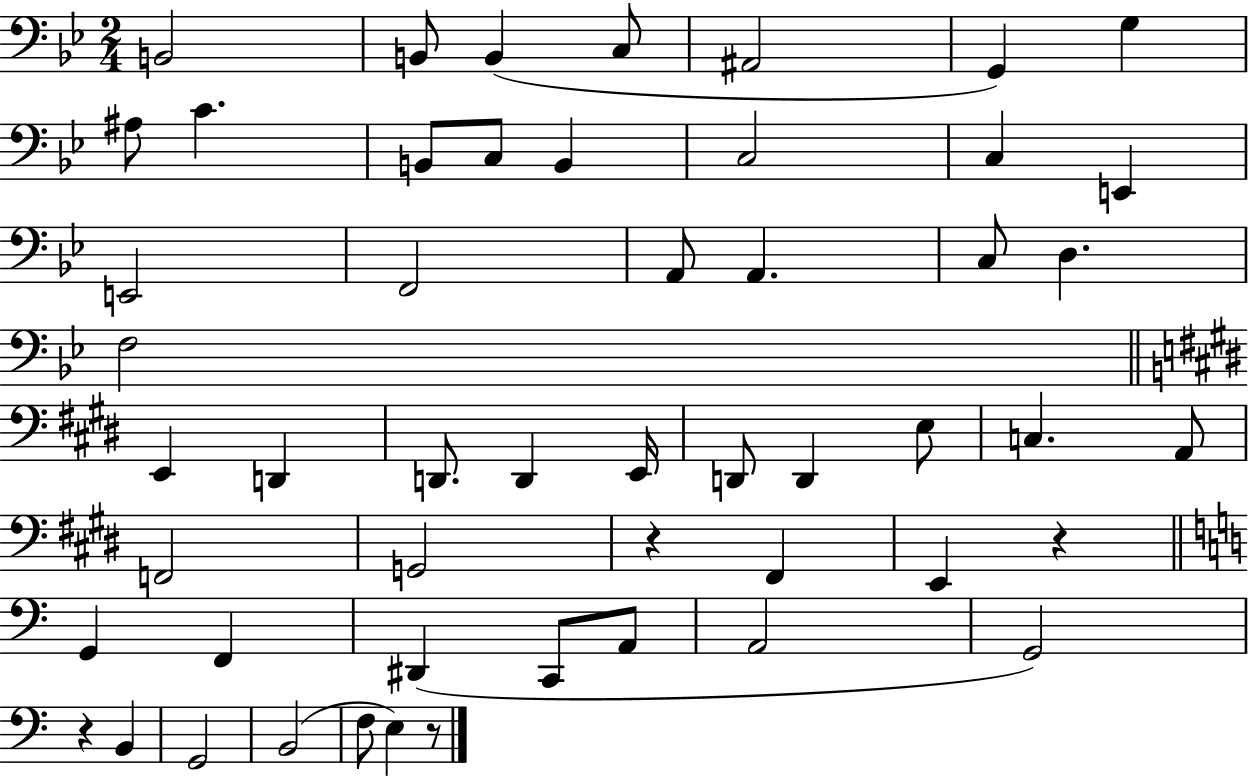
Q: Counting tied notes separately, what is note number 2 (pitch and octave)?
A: B2